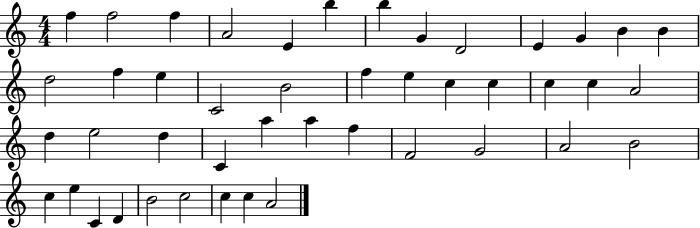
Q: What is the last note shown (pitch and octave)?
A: A4